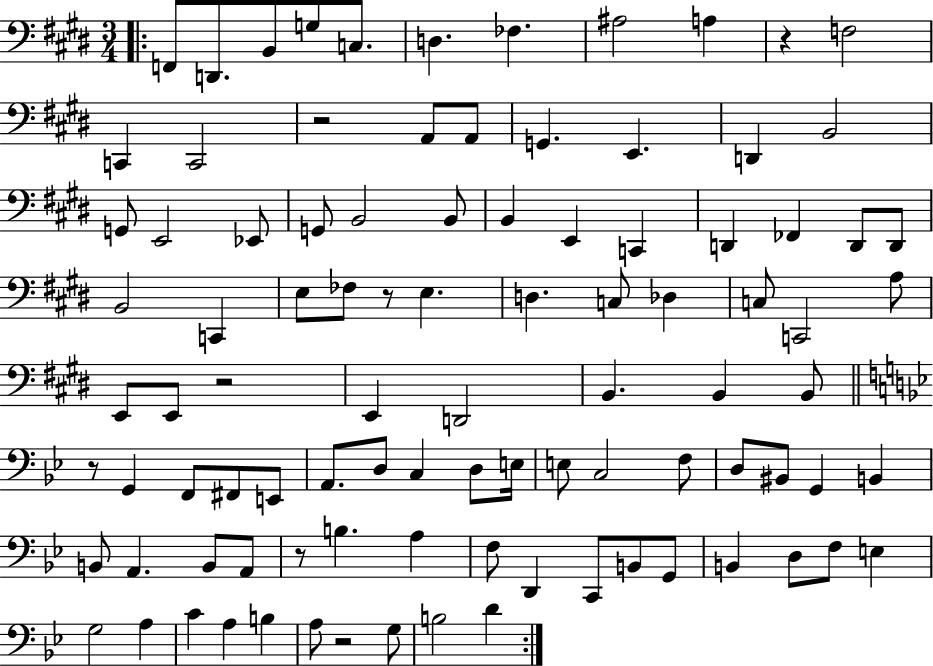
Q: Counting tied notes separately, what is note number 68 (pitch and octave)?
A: B2